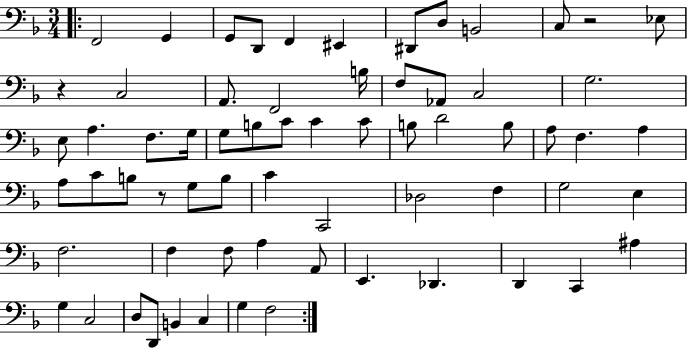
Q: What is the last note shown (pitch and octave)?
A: F3